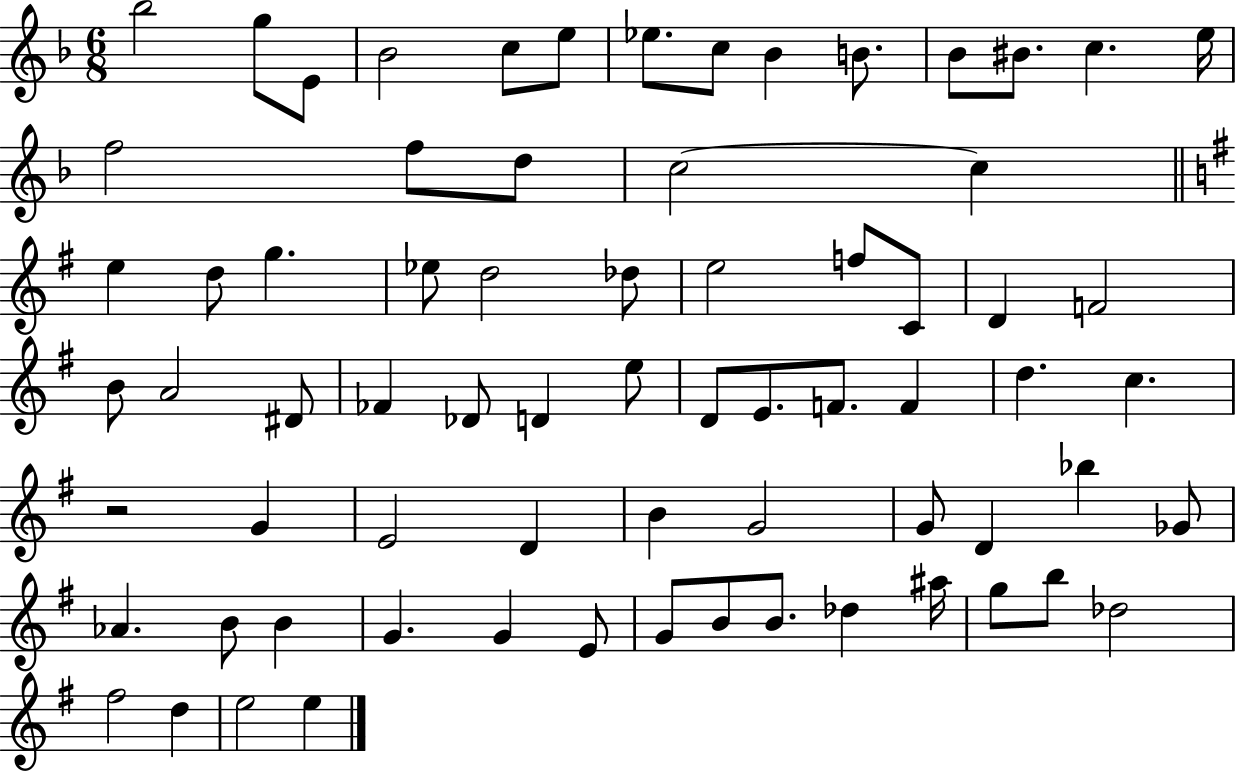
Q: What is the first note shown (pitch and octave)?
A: Bb5